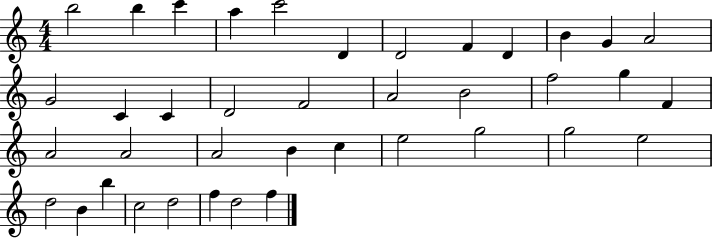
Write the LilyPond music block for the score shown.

{
  \clef treble
  \numericTimeSignature
  \time 4/4
  \key c \major
  b''2 b''4 c'''4 | a''4 c'''2 d'4 | d'2 f'4 d'4 | b'4 g'4 a'2 | \break g'2 c'4 c'4 | d'2 f'2 | a'2 b'2 | f''2 g''4 f'4 | \break a'2 a'2 | a'2 b'4 c''4 | e''2 g''2 | g''2 e''2 | \break d''2 b'4 b''4 | c''2 d''2 | f''4 d''2 f''4 | \bar "|."
}